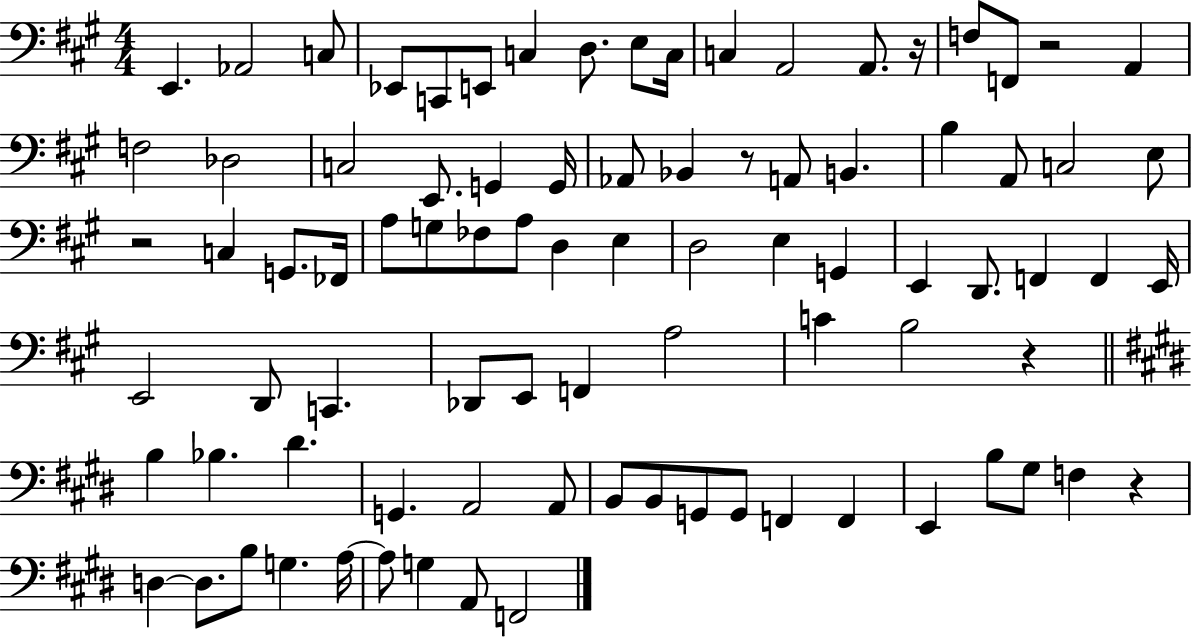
E2/q. Ab2/h C3/e Eb2/e C2/e E2/e C3/q D3/e. E3/e C3/s C3/q A2/h A2/e. R/s F3/e F2/e R/h A2/q F3/h Db3/h C3/h E2/e. G2/q G2/s Ab2/e Bb2/q R/e A2/e B2/q. B3/q A2/e C3/h E3/e R/h C3/q G2/e. Fb2/s A3/e G3/e Fb3/e A3/e D3/q E3/q D3/h E3/q G2/q E2/q D2/e. F2/q F2/q E2/s E2/h D2/e C2/q. Db2/e E2/e F2/q A3/h C4/q B3/h R/q B3/q Bb3/q. D#4/q. G2/q. A2/h A2/e B2/e B2/e G2/e G2/e F2/q F2/q E2/q B3/e G#3/e F3/q R/q D3/q D3/e. B3/e G3/q. A3/s A3/e G3/q A2/e F2/h